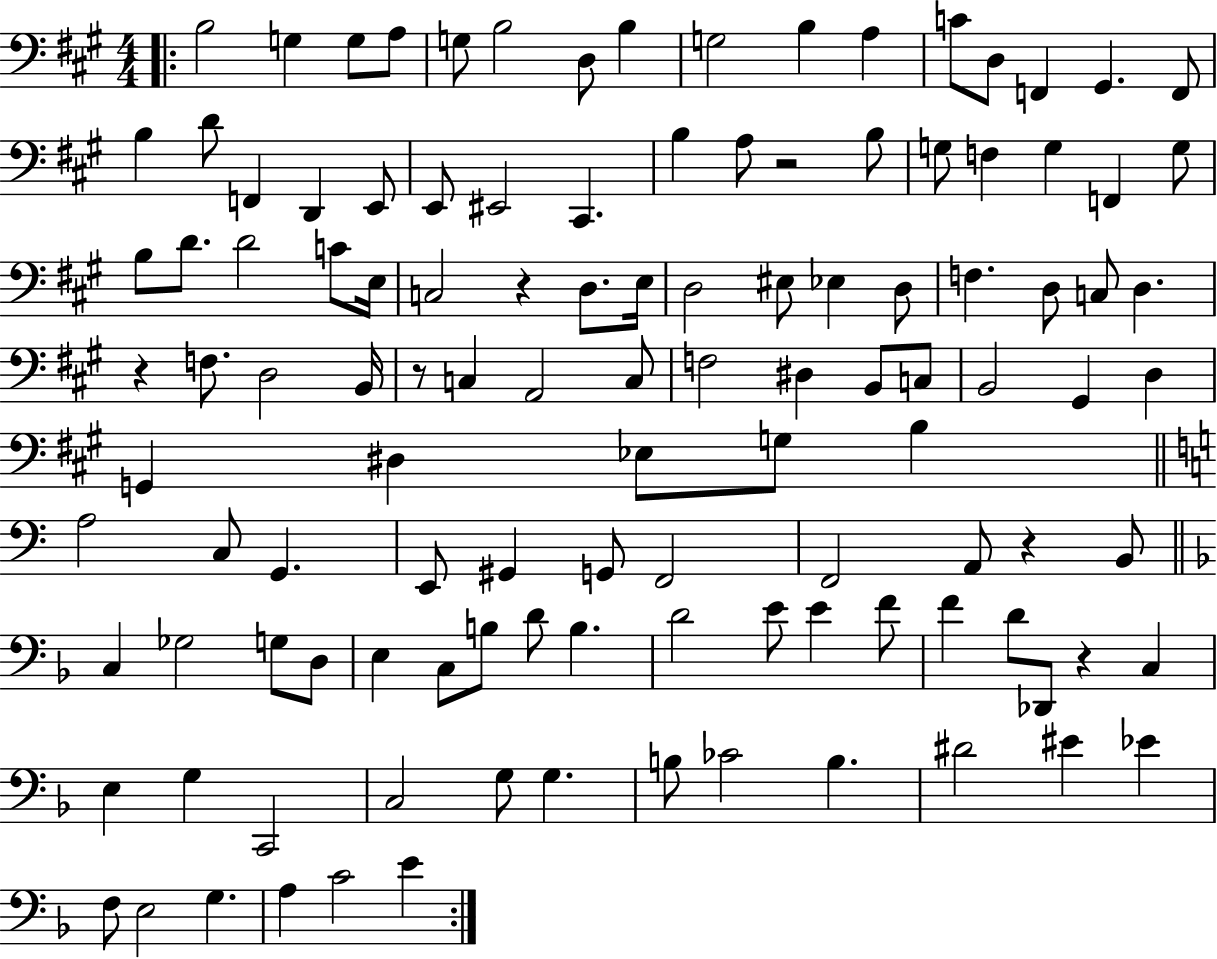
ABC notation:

X:1
T:
M:4/4
L:1/8
K:A clef=bass
|: B,4 =G,2 =G, A, | =G, B,4 D, B,2 | =G,4 B,2 A,2 | =C D, =F,,2 G,,3 =F,, |
B,2 D =F,,2 D,,2 E,, | E,, ^E,,4 C,,3 | B,2 A, z4 B, | =G, =F,2 =G,2 =F,,2 =G, |
B, D3/2 D4 =C E,/2 | =C,4 z2 D,3/2 E,/2 | D,4 ^E, _E,2 D, | =F,3 D, =C, D,3 |
z2 =F,3/2 D,4 B,,/2 | z =C,2 A,,4 =C, | =F,4 ^D,2 B,, =C, | B,,4 G,,2 D,2 |
=G,,2 ^D,2 _E, =G, B,2 ||
K:C clef=bass
A,4 C, G,,3 | E,, ^G,,2 =G,, F,,4 | F,,4 A,, z2 B,, ||
K:F clef=bass
C,2 _G,4 =G, D, | E,2 C, =B, D =B,3 | D4 E E2 F | F2 D _D,, z2 C,2 |
E,2 G,2 C,,4 | C,4 G, G,3 | =B, _C4 =B,3 | ^D4 ^E2 _E2 |
F, E,4 G,3 | A,2 C4 E2 :|